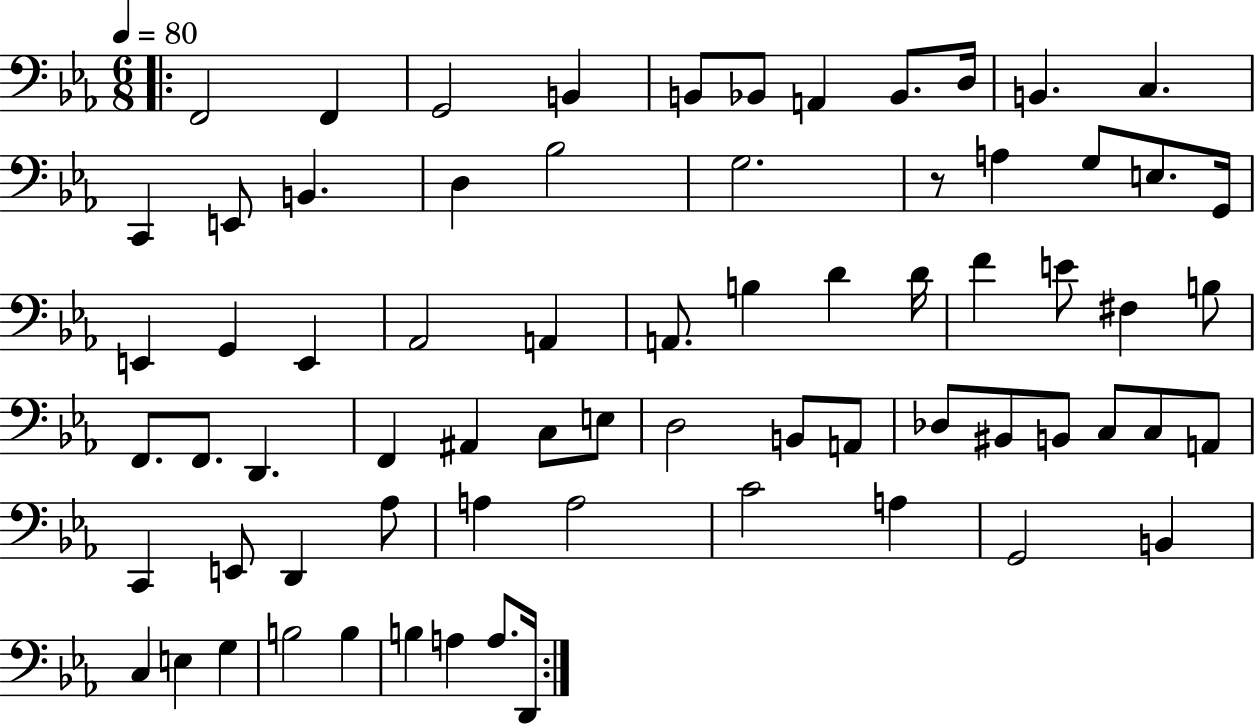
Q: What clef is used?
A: bass